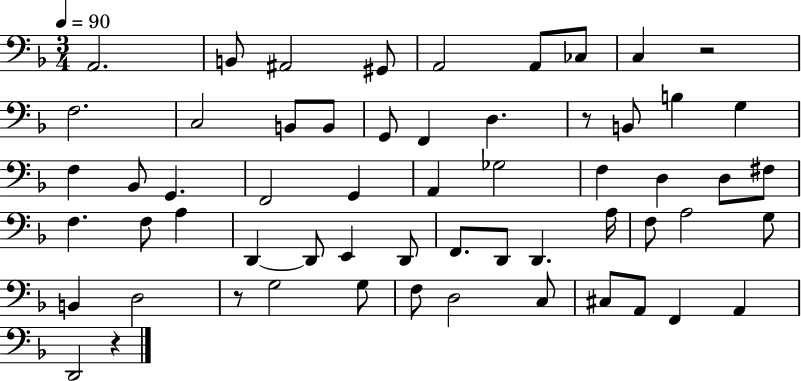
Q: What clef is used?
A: bass